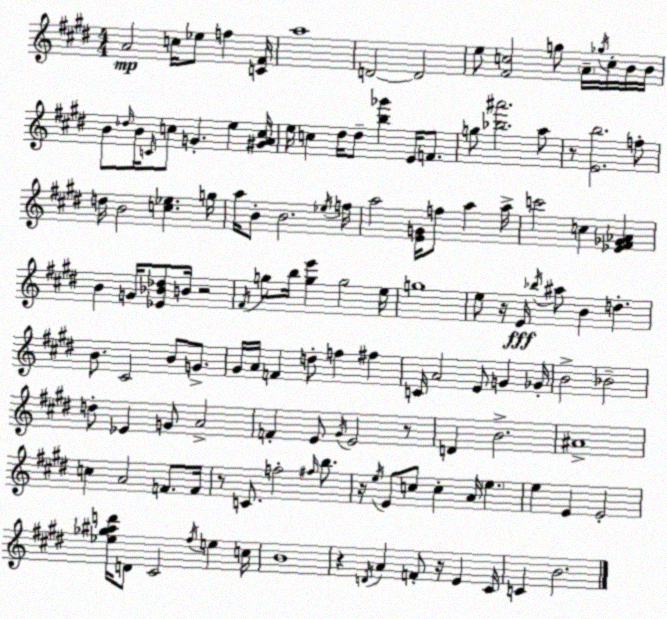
X:1
T:
M:4/4
L:1/8
K:E
!mp!A4 =c/2 _e =f2 [=C^F]/2 | a8 | =D4- =D4 | e [F=c]4 =g !tenuto!A/2 {/_g/2} .=c/2 B/2 B/2 |
B {_d/2} B/2 {=C/2} =c .=G3 e2 [^GA=c]/2 | e/2 =c2 d/2 !tenuto!d [b_g']2 E/2 =F3/2 | =g [_b^a']6 =a | z [Eb]6 .=f |
=d/2 B4 [=c_e]3 =g/2 | a/2 .B B6 {/_e/2} =f/2 | a4 [E=G]/2 =f a2 !accent!a/2 | =c'4 =c2 [_EF_G_A]2 |
B2 =G/2 [_E_B_d] =B/2 z4 | {/F/2} =g b/2 [=ge']2 =g4 e/2 | =g8 | e z/2 !fff!E/2 {/_b/2} ^a =B2 .=d3 |
B3/2 C4 B !accent!=G3/2 | G/2 A/2 =F2 .=d =f2 ^f2 | =C/2 A4 E =G2 ._G/2 | !accent!B4 !tenuto!_B4 |
.=d _E2 =G !accent!A4 | .=F2 E {/G/2} E4 z | =D2 !accent!B6 | !accent!^A8 |
=c2 A4 =F3/2 =F/2 | z =C3/2 .=f4 {^f/2} b3/2 | z/2 {/e/2} E =c .=c2 A/2 e3 | e2 E2 .E4 |
[_e_g^a=d']/2 =D C4 {/f/2} =e2 =c/2 | B8 | z2 {/=D/2} A2 .=F z/2 E2 C/2 | =C2 B6 |]